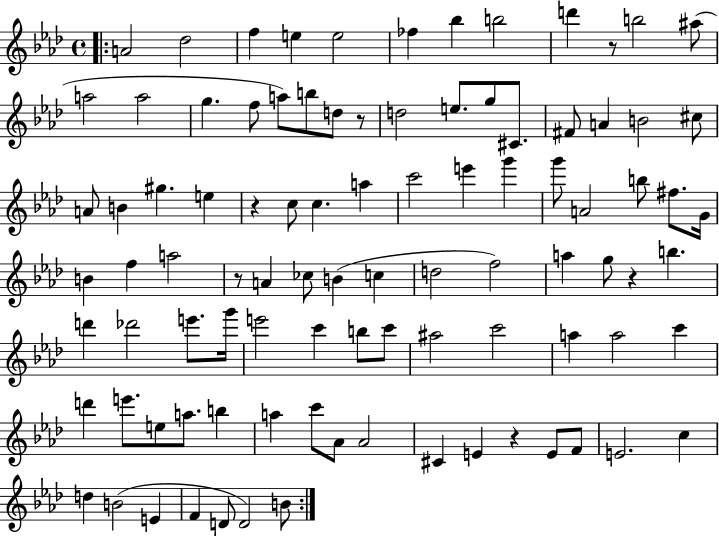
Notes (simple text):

A4/h Db5/h F5/q E5/q E5/h Fb5/q Bb5/q B5/h D6/q R/e B5/h A#5/e A5/h A5/h G5/q. F5/e A5/e B5/e D5/e R/e D5/h E5/e. G5/e C#4/e. F#4/e A4/q B4/h C#5/e A4/e B4/q G#5/q. E5/q R/q C5/e C5/q. A5/q C6/h E6/q G6/q G6/e A4/h B5/e F#5/e. G4/s B4/q F5/q A5/h R/e A4/q Cb5/e B4/q C5/q D5/h F5/h A5/q G5/e R/q B5/q. D6/q Db6/h E6/e. G6/s E6/h C6/q B5/e C6/e A#5/h C6/h A5/q A5/h C6/q D6/q E6/e. E5/e A5/e. B5/q A5/q C6/e Ab4/e Ab4/h C#4/q E4/q R/q E4/e F4/e E4/h. C5/q D5/q B4/h E4/q F4/q D4/e D4/h B4/e